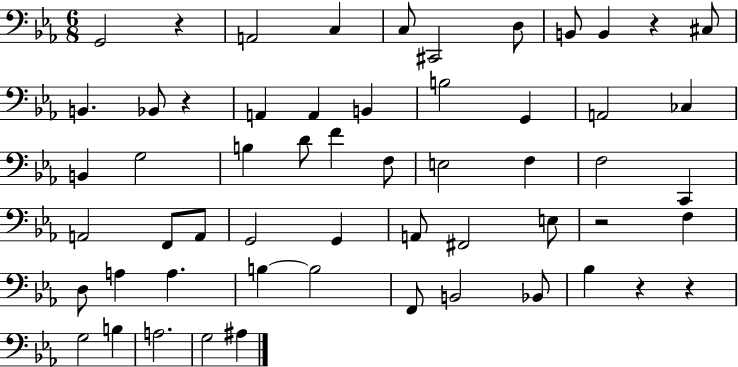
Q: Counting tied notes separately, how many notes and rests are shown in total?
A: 57